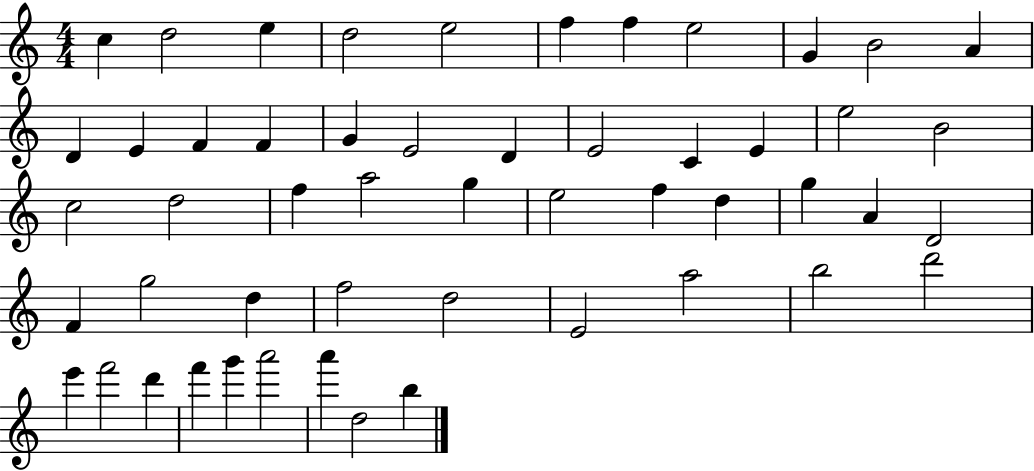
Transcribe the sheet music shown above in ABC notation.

X:1
T:
M:4/4
L:1/8
K:C
c2 d4 e2 | d4 e4 | f2 f2 e4 | G2 B4 A2 |
D2 E2 F2 F2 | G2 E4 D2 | E4 C2 E2 | e4 B4 |
c4 d4 | f2 a4 g2 | e4 f2 d2 | g2 A2 D4 |
F2 g4 d2 | f4 d4 | E4 a4 | b4 d'4 |
e'2 f'4 d'2 | f'2 g'2 a'4 | a'2 d4 b2 |]